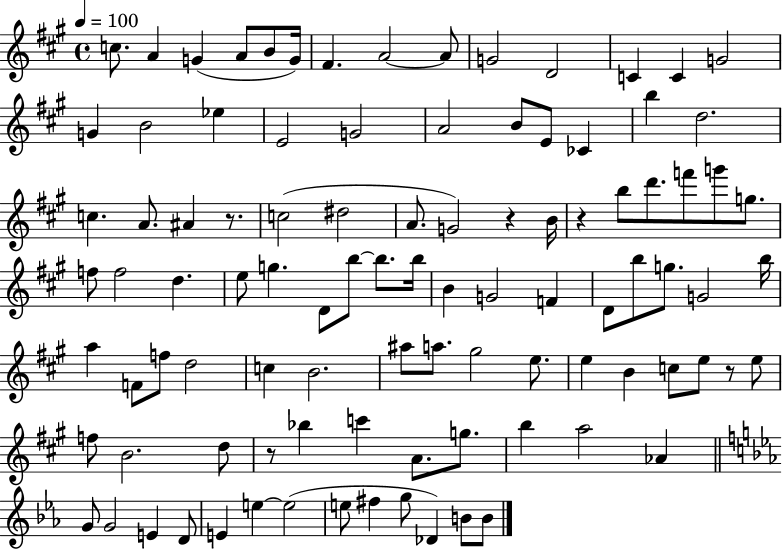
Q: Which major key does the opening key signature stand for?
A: A major